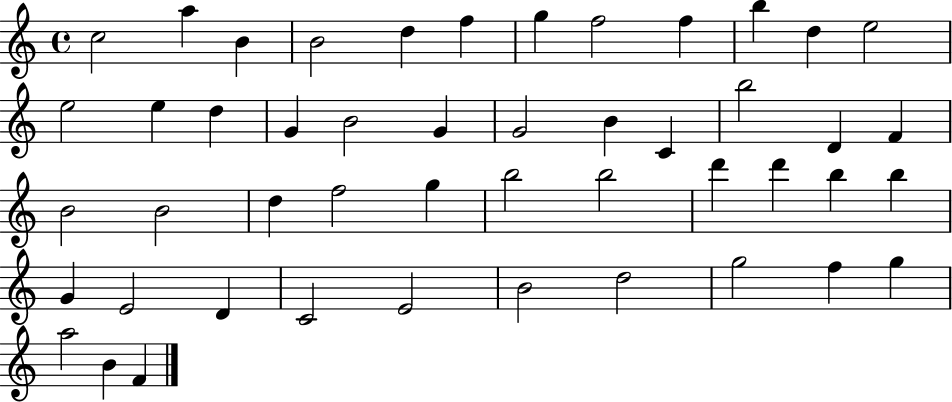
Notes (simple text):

C5/h A5/q B4/q B4/h D5/q F5/q G5/q F5/h F5/q B5/q D5/q E5/h E5/h E5/q D5/q G4/q B4/h G4/q G4/h B4/q C4/q B5/h D4/q F4/q B4/h B4/h D5/q F5/h G5/q B5/h B5/h D6/q D6/q B5/q B5/q G4/q E4/h D4/q C4/h E4/h B4/h D5/h G5/h F5/q G5/q A5/h B4/q F4/q